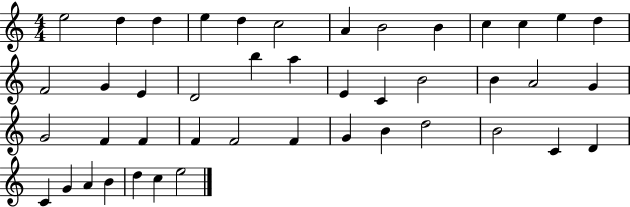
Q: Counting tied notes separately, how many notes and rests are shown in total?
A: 44